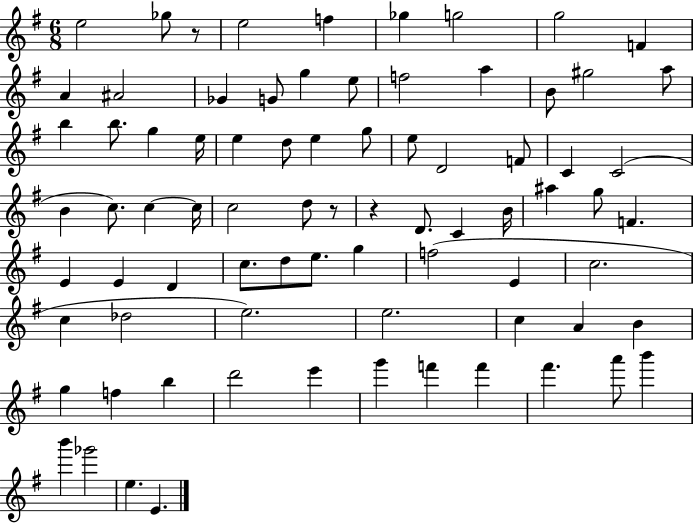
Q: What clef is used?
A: treble